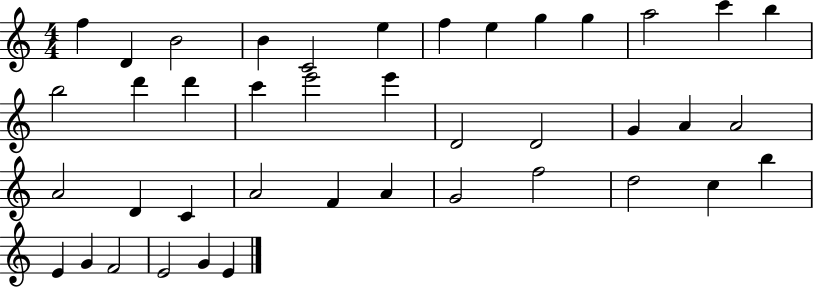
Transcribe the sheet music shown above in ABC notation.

X:1
T:
M:4/4
L:1/8
K:C
f2 D2 B4 | B2 C4 e2 | f2 e2 g2 g2 | a4 c'2 b2 |
b4 d'2 d'2 | c'2 e'4 e'2 | D4 D4 | G2 A2 A4 |
A4 D2 C2 | A4 F2 A2 | G4 f4 | d4 c2 b2 |
E2 G2 F4 | E4 G2 E2 |]